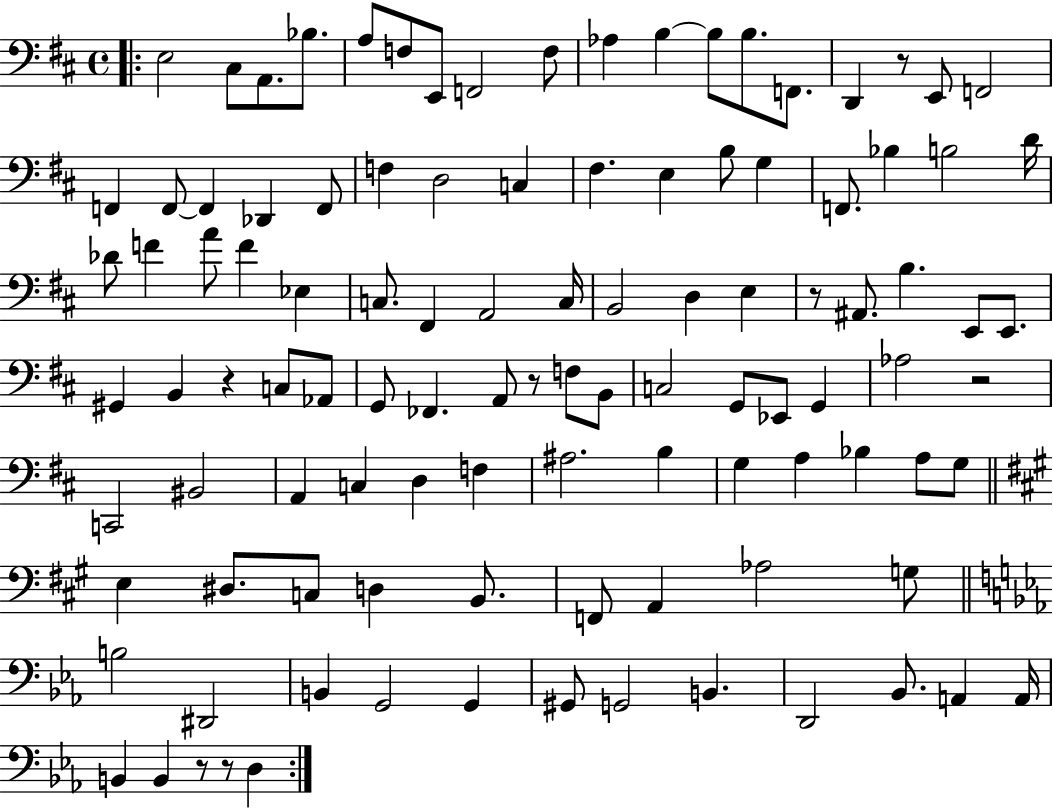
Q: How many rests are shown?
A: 7